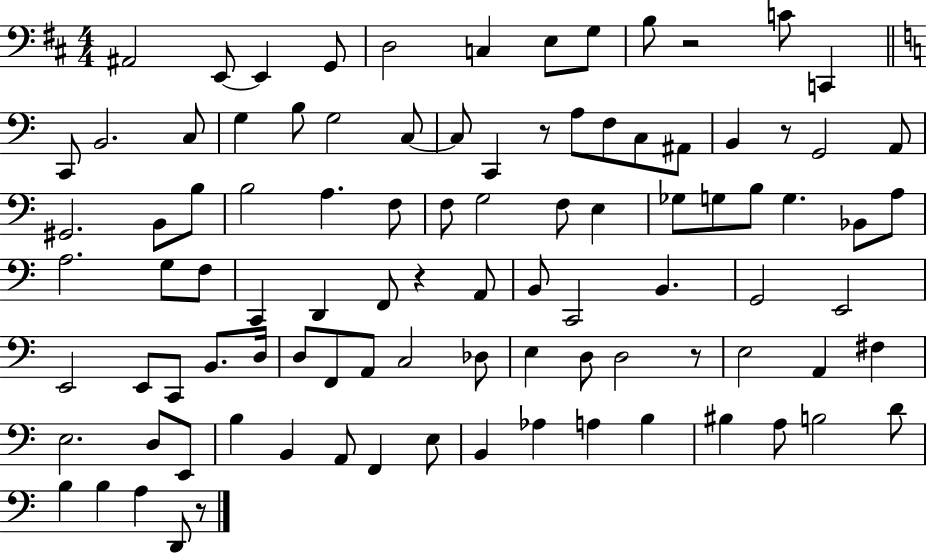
A#2/h E2/e E2/q G2/e D3/h C3/q E3/e G3/e B3/e R/h C4/e C2/q C2/e B2/h. C3/e G3/q B3/e G3/h C3/e C3/e C2/q R/e A3/e F3/e C3/e A#2/e B2/q R/e G2/h A2/e G#2/h. B2/e B3/e B3/h A3/q. F3/e F3/e G3/h F3/e E3/q Gb3/e G3/e B3/e G3/q. Bb2/e A3/e A3/h. G3/e F3/e C2/q D2/q F2/e R/q A2/e B2/e C2/h B2/q. G2/h E2/h E2/h E2/e C2/e B2/e. D3/s D3/e F2/e A2/e C3/h Db3/e E3/q D3/e D3/h R/e E3/h A2/q F#3/q E3/h. D3/e E2/e B3/q B2/q A2/e F2/q E3/e B2/q Ab3/q A3/q B3/q B#3/q A3/e B3/h D4/e B3/q B3/q A3/q D2/e R/e